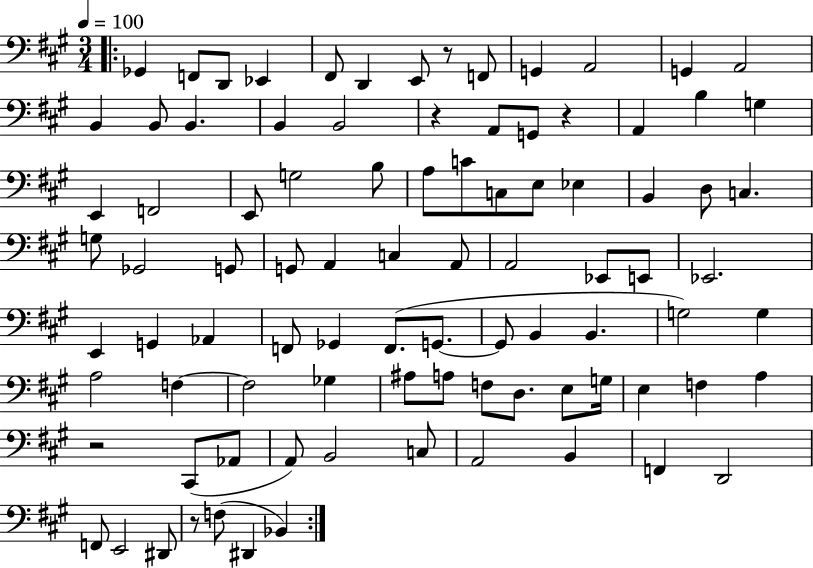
{
  \clef bass
  \numericTimeSignature
  \time 3/4
  \key a \major
  \tempo 4 = 100
  \repeat volta 2 { \bar ".|:" ges,4 f,8 d,8 ees,4 | fis,8 d,4 e,8 r8 f,8 | g,4 a,2 | g,4 a,2 | \break b,4 b,8 b,4. | b,4 b,2 | r4 a,8 g,8 r4 | a,4 b4 g4 | \break e,4 f,2 | e,8 g2 b8 | a8 c'8 c8 e8 ees4 | b,4 d8 c4. | \break g8 ges,2 g,8 | g,8 a,4 c4 a,8 | a,2 ees,8 e,8 | ees,2. | \break e,4 g,4 aes,4 | f,8 ges,4 f,8.( g,8.~ | g,8 b,4 b,4. | g2) g4 | \break a2 f4~ | f2 ges4 | ais8 a8 f8 d8. e8 g16 | e4 f4 a4 | \break r2 cis,8( aes,8 | a,8) b,2 c8 | a,2 b,4 | f,4 d,2 | \break f,8 e,2 dis,8 | r8 f8( dis,4 bes,4) | }
}